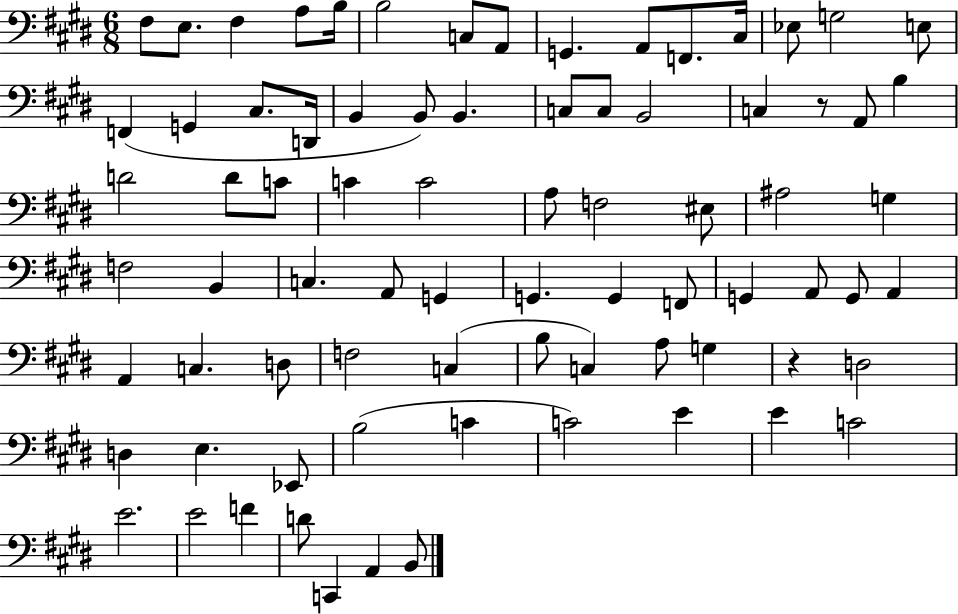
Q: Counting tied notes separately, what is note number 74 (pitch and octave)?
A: C2